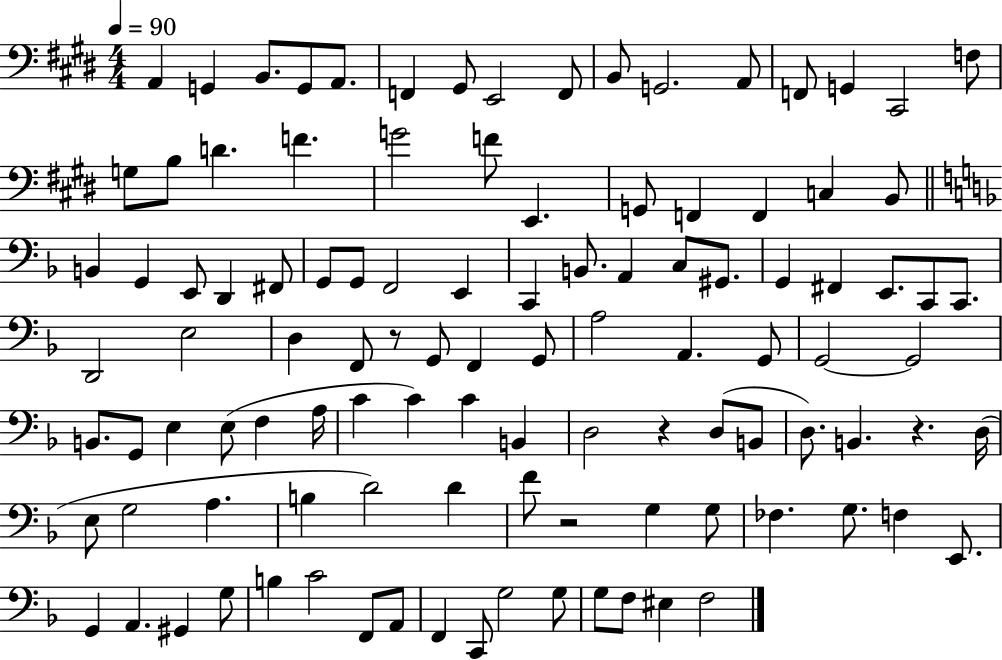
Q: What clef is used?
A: bass